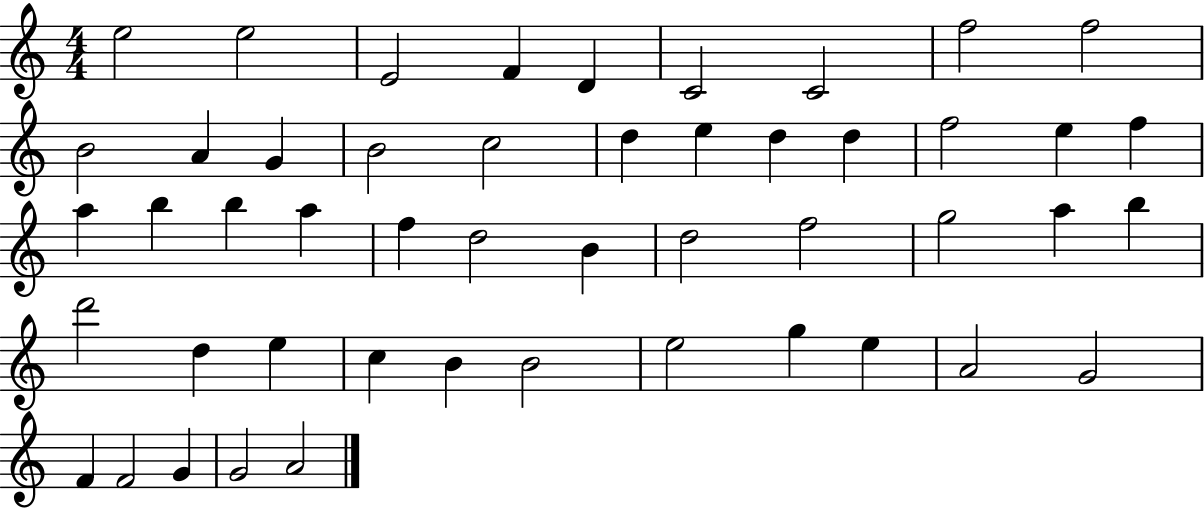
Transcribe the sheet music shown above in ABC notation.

X:1
T:
M:4/4
L:1/8
K:C
e4 e4 | E4 F2 D2 | C4 C4 | f4 f4 |
B4 A2 G2 | B4 c4 | d2 e2 d2 d2 | f4 e2 f2 |
a2 b2 b2 a2 | f2 d4 B2 | d4 f4 | g4 a2 b2 |
d'4 d2 e2 | c2 B2 B4 | e4 g2 e2 | A4 G4 |
F2 F4 G2 | G4 A4 |]